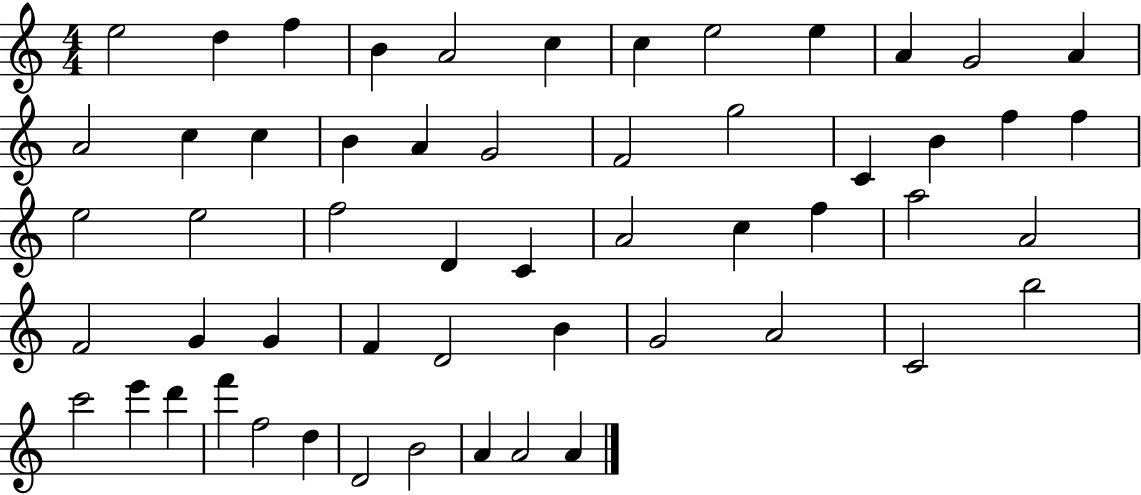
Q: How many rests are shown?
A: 0